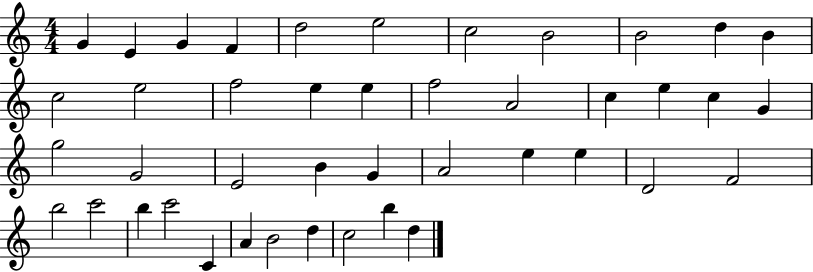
G4/q E4/q G4/q F4/q D5/h E5/h C5/h B4/h B4/h D5/q B4/q C5/h E5/h F5/h E5/q E5/q F5/h A4/h C5/q E5/q C5/q G4/q G5/h G4/h E4/h B4/q G4/q A4/h E5/q E5/q D4/h F4/h B5/h C6/h B5/q C6/h C4/q A4/q B4/h D5/q C5/h B5/q D5/q